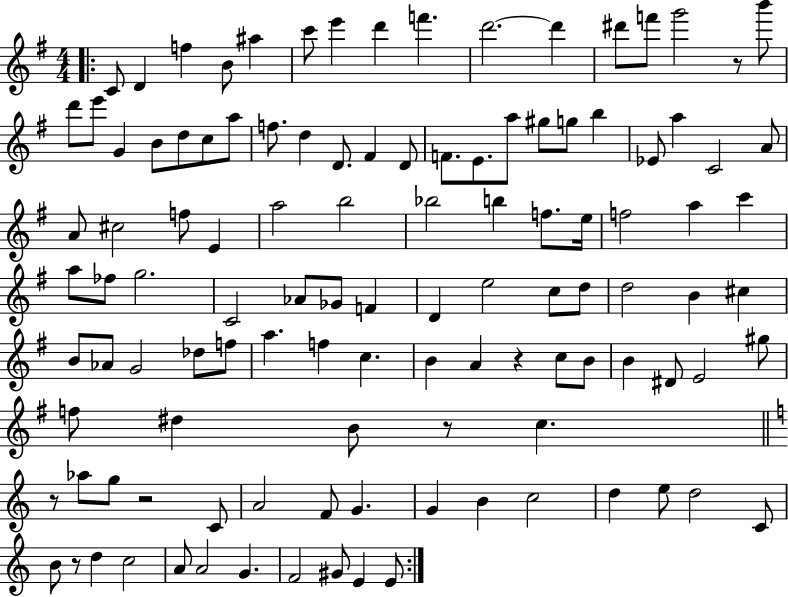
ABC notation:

X:1
T:
M:4/4
L:1/8
K:G
|: C D2 =f2 B ^a2 | c' e'2 d'2 =f'3 | d'6- d'2 | ^d' =f' g'4 z b' |
d' e' G2 B d c a | =f3/2 d2 D3/2 ^F2 D | =F3/2 E3/2 a ^g =g b2 | _E a2 C4 A |
A ^c4 =f E2 | a4 b4 | _b4 =b2 =f3/2 e/2 | =f4 a2 c'2 |
a _f g6 | C4 _A _G =F2 | D2 e4 c d | d4 B2 ^c2 |
B _A G4 _d =f | a3 =f2 c3 | B2 A2 z2 c B | B2 ^D E4 ^g |
=f ^d2 B z c3 ||
K:C
z _a g z4 C | A4 F G3 | G2 B2 c4 | d2 e d4 C |
B z d2 c4 | A A4 G3 | F4 ^G E2 E :|